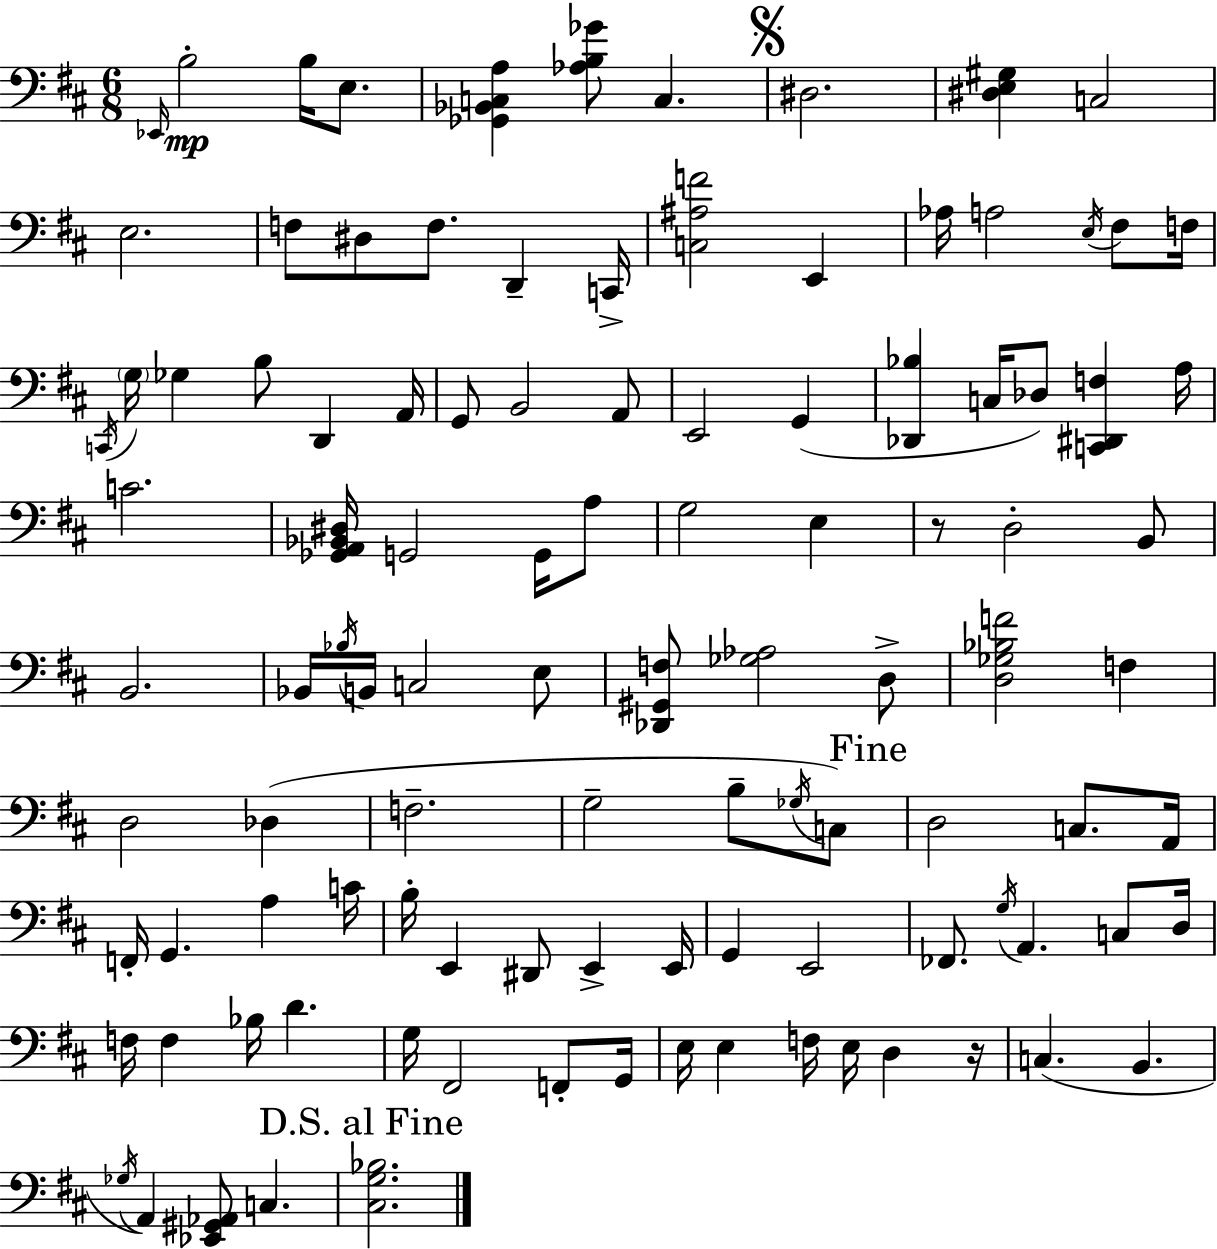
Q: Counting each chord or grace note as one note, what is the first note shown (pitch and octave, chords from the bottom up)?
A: Eb2